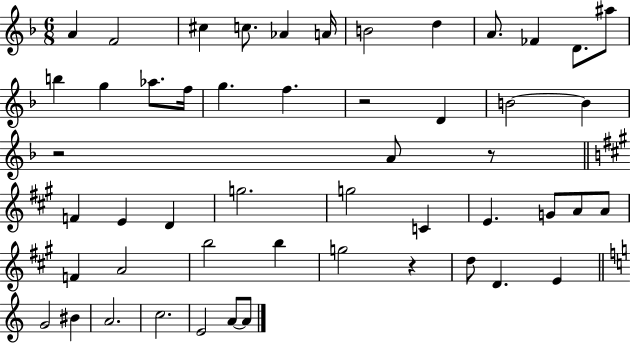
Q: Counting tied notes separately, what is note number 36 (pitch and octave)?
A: B5